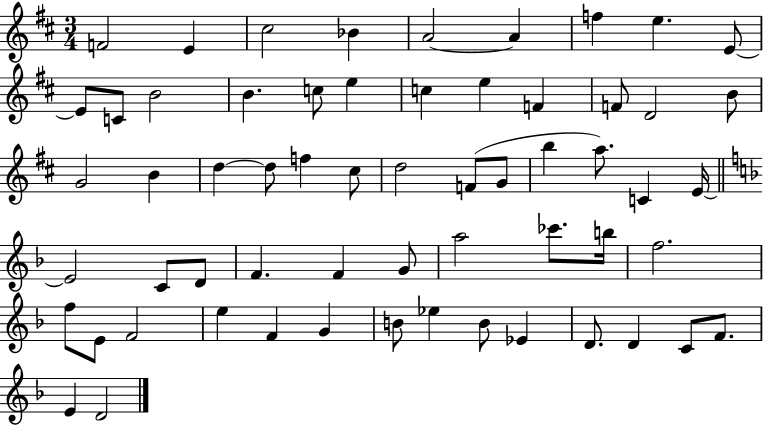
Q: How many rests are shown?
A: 0